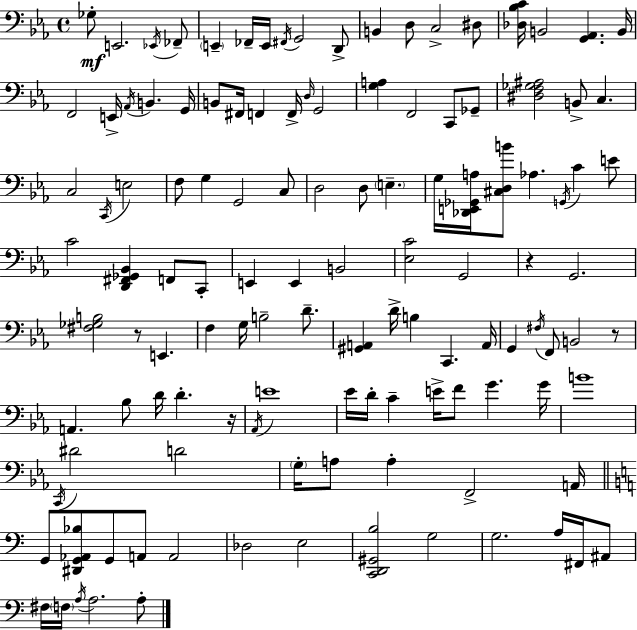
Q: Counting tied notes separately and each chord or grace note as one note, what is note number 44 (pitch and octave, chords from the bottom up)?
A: D3